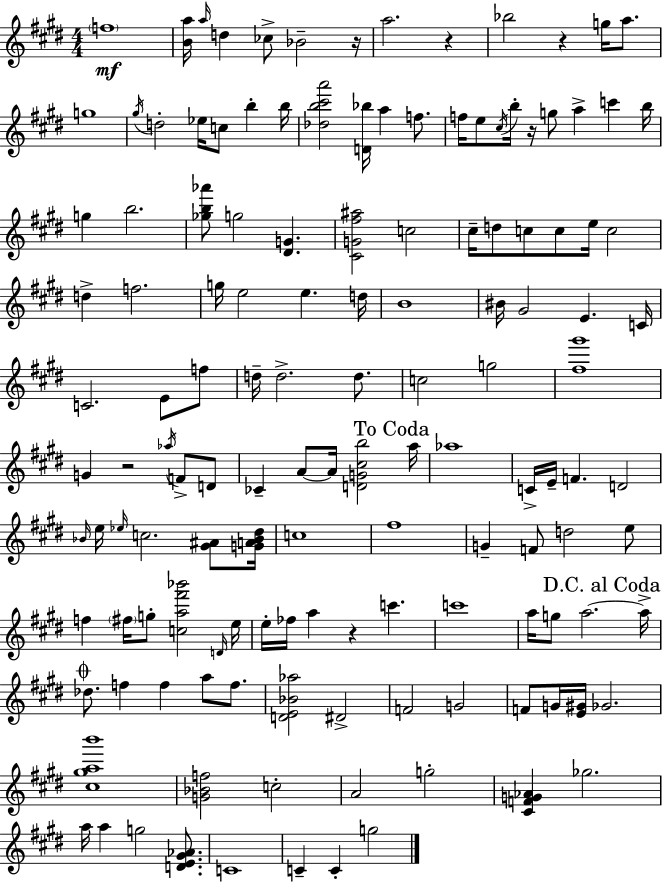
{
  \clef treble
  \numericTimeSignature
  \time 4/4
  \key e \major
  \parenthesize f''1\mf | <b' a''>16 \grace { a''16 } d''4 ces''8-> bes'2-- r16 | a''2. r4 | bes''2 r4 g''16 a''8. | \break g''1 | \acciaccatura { gis''16 } d''2-. ees''16 c''8 b''4-. b''16 | <des'' b'' cis''' a'''>2 <d' bes''>16 a''4 f''8. | f''16 e''8 \acciaccatura { cis''16 } b''16-. r16 g''8 a''4-> c'''4 b''16 | \break g''4 b''2. | <ges'' b'' aes'''>8 g''2 <dis' g'>4. | <cis' g' fis'' ais''>2 c''2 | cis''16-- d''8 c''8 c''8 e''16 c''2 | \break d''4-> f''2. | g''16 e''2 e''4. d''16 | b'1 | bis'16 gis'2 e'4. c'16 | \break c'2. e'8 f''8 | d''16-- d''2.-> d''8. | c''2 g''2 | <fis'' gis'''>1 | \break g'4 r2 \acciaccatura { aes''16 } f'8-> d'8 | ces'4-- a'8~ a'16 <d' g' cis'' b''>2 a''16 | \once \override Score.RehearsalMark.break-visibility = #begin-of-line-invisible \once \override Score.RehearsalMark.self-alignment-X = #RIGHT \mark "To Coda" aes''1 | c'16-> e'16-- f'4. d'2 | \break \grace { bes'16 } e''16 \grace { ees''16 } c''2. <gis' ais'>8 <g' a' bes' dis''>16 | c''1 | fis''1 | g'4-- f'8 d''2 e''8 | \break f''4 \parenthesize fis''16 g''8-. <c'' a'' fis''' bes'''>2 \grace { d'16 } e''16 | e''16-. fes''16 a''4 r4 c'''4. | c'''1 | a''16 g''8 a''2.~ a''16-> | \break \once \override Score.RehearsalMark.break-visibility = #begin-of-line-invisible \once \override Score.RehearsalMark.self-alignment-X = #RIGHT \mark "D.C. al Coda" <>^\markup { \musicglyph "scripts.coda" } des''8. f''4 f''4 a''8 f''8. | <d' e' bes' aes''>2 dis'2-> | f'2 g'2 | f'8 g'16 <e' gis'>16 ges'2. | \break <cis'' gis'' a'' b'''>1 | <g' bes' f''>2 c''2-. | a'2 g''2-. | <cis' f' g' aes'>4 ges''2. | \break a''16 a''4 g''2 <d' e' gis' aes'>8. | c'1 | c'4-- c'4-. g''2 | \bar "|."
}